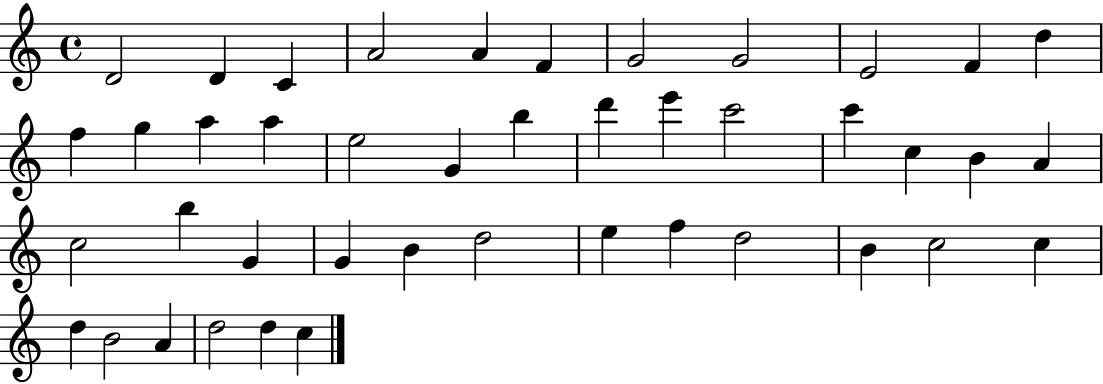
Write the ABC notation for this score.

X:1
T:
M:C
L:1/8
K:C
D4 D2 C2 | A4 A2 F2 | G4 G4 | E4 F2 d2 |
f2 g2 a2 a2 | e4 G2 b2 | d'2 e'2 c'4 | c'2 c2 B2 A2 |
c4 b2 G2 | G2 B2 d4 | e2 f2 d4 | B2 c4 c2 |
d2 B4 A2 | d4 d2 c2 |]